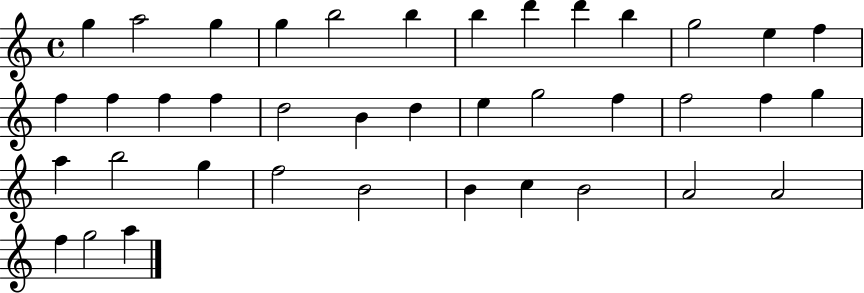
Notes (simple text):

G5/q A5/h G5/q G5/q B5/h B5/q B5/q D6/q D6/q B5/q G5/h E5/q F5/q F5/q F5/q F5/q F5/q D5/h B4/q D5/q E5/q G5/h F5/q F5/h F5/q G5/q A5/q B5/h G5/q F5/h B4/h B4/q C5/q B4/h A4/h A4/h F5/q G5/h A5/q